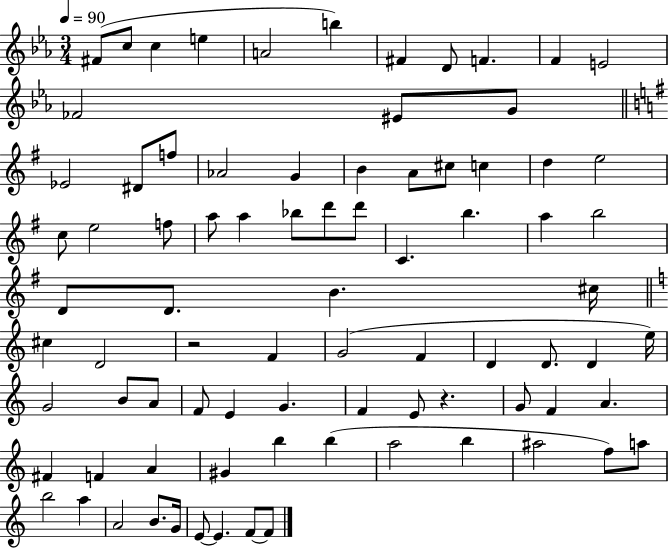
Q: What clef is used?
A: treble